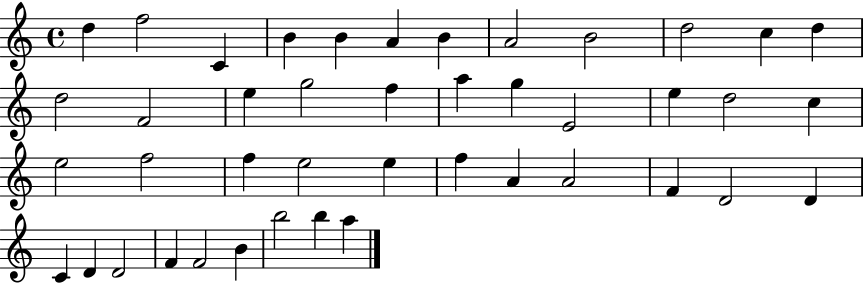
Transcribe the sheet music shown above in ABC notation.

X:1
T:
M:C
L:1/8
K:C
d2 f4 C2 | B2 B2 A2 B2 | A4 B4 | d4 c2 d2 |
d4 F4 | e2 g4 f2 | a2 g2 E4 | e2 d4 c2 |
e4 f4 | f2 e4 e2 | f2 A2 A4 | F2 D4 D2 |
C2 D2 D4 | F2 F4 B2 | b4 b2 a2 |]